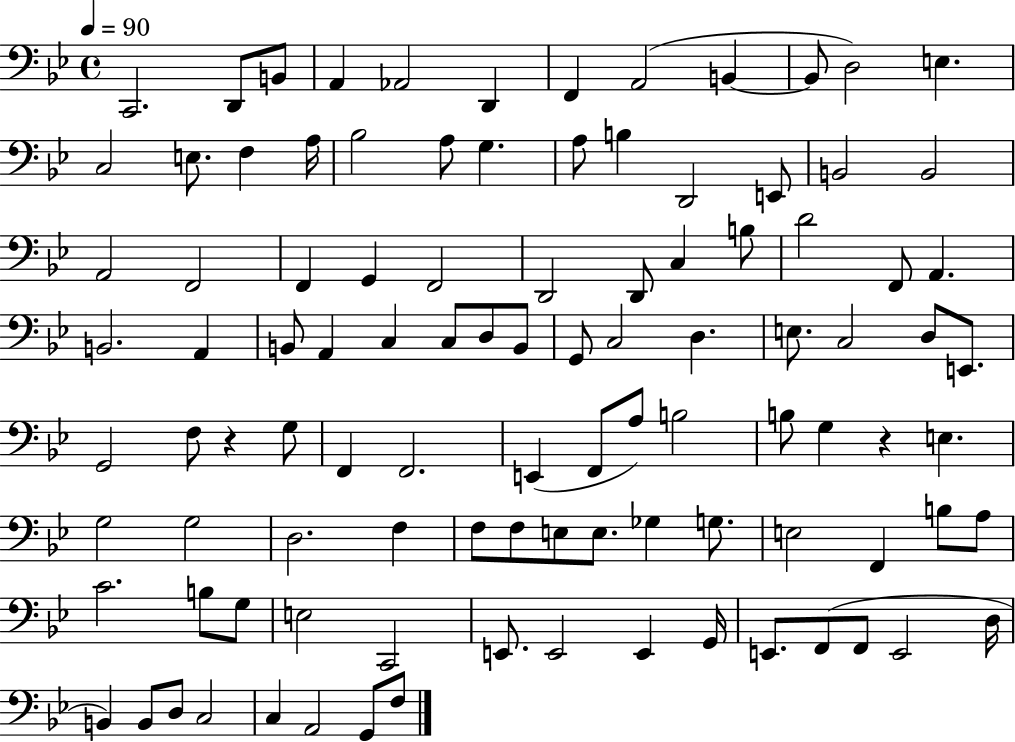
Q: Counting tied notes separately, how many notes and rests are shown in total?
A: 102